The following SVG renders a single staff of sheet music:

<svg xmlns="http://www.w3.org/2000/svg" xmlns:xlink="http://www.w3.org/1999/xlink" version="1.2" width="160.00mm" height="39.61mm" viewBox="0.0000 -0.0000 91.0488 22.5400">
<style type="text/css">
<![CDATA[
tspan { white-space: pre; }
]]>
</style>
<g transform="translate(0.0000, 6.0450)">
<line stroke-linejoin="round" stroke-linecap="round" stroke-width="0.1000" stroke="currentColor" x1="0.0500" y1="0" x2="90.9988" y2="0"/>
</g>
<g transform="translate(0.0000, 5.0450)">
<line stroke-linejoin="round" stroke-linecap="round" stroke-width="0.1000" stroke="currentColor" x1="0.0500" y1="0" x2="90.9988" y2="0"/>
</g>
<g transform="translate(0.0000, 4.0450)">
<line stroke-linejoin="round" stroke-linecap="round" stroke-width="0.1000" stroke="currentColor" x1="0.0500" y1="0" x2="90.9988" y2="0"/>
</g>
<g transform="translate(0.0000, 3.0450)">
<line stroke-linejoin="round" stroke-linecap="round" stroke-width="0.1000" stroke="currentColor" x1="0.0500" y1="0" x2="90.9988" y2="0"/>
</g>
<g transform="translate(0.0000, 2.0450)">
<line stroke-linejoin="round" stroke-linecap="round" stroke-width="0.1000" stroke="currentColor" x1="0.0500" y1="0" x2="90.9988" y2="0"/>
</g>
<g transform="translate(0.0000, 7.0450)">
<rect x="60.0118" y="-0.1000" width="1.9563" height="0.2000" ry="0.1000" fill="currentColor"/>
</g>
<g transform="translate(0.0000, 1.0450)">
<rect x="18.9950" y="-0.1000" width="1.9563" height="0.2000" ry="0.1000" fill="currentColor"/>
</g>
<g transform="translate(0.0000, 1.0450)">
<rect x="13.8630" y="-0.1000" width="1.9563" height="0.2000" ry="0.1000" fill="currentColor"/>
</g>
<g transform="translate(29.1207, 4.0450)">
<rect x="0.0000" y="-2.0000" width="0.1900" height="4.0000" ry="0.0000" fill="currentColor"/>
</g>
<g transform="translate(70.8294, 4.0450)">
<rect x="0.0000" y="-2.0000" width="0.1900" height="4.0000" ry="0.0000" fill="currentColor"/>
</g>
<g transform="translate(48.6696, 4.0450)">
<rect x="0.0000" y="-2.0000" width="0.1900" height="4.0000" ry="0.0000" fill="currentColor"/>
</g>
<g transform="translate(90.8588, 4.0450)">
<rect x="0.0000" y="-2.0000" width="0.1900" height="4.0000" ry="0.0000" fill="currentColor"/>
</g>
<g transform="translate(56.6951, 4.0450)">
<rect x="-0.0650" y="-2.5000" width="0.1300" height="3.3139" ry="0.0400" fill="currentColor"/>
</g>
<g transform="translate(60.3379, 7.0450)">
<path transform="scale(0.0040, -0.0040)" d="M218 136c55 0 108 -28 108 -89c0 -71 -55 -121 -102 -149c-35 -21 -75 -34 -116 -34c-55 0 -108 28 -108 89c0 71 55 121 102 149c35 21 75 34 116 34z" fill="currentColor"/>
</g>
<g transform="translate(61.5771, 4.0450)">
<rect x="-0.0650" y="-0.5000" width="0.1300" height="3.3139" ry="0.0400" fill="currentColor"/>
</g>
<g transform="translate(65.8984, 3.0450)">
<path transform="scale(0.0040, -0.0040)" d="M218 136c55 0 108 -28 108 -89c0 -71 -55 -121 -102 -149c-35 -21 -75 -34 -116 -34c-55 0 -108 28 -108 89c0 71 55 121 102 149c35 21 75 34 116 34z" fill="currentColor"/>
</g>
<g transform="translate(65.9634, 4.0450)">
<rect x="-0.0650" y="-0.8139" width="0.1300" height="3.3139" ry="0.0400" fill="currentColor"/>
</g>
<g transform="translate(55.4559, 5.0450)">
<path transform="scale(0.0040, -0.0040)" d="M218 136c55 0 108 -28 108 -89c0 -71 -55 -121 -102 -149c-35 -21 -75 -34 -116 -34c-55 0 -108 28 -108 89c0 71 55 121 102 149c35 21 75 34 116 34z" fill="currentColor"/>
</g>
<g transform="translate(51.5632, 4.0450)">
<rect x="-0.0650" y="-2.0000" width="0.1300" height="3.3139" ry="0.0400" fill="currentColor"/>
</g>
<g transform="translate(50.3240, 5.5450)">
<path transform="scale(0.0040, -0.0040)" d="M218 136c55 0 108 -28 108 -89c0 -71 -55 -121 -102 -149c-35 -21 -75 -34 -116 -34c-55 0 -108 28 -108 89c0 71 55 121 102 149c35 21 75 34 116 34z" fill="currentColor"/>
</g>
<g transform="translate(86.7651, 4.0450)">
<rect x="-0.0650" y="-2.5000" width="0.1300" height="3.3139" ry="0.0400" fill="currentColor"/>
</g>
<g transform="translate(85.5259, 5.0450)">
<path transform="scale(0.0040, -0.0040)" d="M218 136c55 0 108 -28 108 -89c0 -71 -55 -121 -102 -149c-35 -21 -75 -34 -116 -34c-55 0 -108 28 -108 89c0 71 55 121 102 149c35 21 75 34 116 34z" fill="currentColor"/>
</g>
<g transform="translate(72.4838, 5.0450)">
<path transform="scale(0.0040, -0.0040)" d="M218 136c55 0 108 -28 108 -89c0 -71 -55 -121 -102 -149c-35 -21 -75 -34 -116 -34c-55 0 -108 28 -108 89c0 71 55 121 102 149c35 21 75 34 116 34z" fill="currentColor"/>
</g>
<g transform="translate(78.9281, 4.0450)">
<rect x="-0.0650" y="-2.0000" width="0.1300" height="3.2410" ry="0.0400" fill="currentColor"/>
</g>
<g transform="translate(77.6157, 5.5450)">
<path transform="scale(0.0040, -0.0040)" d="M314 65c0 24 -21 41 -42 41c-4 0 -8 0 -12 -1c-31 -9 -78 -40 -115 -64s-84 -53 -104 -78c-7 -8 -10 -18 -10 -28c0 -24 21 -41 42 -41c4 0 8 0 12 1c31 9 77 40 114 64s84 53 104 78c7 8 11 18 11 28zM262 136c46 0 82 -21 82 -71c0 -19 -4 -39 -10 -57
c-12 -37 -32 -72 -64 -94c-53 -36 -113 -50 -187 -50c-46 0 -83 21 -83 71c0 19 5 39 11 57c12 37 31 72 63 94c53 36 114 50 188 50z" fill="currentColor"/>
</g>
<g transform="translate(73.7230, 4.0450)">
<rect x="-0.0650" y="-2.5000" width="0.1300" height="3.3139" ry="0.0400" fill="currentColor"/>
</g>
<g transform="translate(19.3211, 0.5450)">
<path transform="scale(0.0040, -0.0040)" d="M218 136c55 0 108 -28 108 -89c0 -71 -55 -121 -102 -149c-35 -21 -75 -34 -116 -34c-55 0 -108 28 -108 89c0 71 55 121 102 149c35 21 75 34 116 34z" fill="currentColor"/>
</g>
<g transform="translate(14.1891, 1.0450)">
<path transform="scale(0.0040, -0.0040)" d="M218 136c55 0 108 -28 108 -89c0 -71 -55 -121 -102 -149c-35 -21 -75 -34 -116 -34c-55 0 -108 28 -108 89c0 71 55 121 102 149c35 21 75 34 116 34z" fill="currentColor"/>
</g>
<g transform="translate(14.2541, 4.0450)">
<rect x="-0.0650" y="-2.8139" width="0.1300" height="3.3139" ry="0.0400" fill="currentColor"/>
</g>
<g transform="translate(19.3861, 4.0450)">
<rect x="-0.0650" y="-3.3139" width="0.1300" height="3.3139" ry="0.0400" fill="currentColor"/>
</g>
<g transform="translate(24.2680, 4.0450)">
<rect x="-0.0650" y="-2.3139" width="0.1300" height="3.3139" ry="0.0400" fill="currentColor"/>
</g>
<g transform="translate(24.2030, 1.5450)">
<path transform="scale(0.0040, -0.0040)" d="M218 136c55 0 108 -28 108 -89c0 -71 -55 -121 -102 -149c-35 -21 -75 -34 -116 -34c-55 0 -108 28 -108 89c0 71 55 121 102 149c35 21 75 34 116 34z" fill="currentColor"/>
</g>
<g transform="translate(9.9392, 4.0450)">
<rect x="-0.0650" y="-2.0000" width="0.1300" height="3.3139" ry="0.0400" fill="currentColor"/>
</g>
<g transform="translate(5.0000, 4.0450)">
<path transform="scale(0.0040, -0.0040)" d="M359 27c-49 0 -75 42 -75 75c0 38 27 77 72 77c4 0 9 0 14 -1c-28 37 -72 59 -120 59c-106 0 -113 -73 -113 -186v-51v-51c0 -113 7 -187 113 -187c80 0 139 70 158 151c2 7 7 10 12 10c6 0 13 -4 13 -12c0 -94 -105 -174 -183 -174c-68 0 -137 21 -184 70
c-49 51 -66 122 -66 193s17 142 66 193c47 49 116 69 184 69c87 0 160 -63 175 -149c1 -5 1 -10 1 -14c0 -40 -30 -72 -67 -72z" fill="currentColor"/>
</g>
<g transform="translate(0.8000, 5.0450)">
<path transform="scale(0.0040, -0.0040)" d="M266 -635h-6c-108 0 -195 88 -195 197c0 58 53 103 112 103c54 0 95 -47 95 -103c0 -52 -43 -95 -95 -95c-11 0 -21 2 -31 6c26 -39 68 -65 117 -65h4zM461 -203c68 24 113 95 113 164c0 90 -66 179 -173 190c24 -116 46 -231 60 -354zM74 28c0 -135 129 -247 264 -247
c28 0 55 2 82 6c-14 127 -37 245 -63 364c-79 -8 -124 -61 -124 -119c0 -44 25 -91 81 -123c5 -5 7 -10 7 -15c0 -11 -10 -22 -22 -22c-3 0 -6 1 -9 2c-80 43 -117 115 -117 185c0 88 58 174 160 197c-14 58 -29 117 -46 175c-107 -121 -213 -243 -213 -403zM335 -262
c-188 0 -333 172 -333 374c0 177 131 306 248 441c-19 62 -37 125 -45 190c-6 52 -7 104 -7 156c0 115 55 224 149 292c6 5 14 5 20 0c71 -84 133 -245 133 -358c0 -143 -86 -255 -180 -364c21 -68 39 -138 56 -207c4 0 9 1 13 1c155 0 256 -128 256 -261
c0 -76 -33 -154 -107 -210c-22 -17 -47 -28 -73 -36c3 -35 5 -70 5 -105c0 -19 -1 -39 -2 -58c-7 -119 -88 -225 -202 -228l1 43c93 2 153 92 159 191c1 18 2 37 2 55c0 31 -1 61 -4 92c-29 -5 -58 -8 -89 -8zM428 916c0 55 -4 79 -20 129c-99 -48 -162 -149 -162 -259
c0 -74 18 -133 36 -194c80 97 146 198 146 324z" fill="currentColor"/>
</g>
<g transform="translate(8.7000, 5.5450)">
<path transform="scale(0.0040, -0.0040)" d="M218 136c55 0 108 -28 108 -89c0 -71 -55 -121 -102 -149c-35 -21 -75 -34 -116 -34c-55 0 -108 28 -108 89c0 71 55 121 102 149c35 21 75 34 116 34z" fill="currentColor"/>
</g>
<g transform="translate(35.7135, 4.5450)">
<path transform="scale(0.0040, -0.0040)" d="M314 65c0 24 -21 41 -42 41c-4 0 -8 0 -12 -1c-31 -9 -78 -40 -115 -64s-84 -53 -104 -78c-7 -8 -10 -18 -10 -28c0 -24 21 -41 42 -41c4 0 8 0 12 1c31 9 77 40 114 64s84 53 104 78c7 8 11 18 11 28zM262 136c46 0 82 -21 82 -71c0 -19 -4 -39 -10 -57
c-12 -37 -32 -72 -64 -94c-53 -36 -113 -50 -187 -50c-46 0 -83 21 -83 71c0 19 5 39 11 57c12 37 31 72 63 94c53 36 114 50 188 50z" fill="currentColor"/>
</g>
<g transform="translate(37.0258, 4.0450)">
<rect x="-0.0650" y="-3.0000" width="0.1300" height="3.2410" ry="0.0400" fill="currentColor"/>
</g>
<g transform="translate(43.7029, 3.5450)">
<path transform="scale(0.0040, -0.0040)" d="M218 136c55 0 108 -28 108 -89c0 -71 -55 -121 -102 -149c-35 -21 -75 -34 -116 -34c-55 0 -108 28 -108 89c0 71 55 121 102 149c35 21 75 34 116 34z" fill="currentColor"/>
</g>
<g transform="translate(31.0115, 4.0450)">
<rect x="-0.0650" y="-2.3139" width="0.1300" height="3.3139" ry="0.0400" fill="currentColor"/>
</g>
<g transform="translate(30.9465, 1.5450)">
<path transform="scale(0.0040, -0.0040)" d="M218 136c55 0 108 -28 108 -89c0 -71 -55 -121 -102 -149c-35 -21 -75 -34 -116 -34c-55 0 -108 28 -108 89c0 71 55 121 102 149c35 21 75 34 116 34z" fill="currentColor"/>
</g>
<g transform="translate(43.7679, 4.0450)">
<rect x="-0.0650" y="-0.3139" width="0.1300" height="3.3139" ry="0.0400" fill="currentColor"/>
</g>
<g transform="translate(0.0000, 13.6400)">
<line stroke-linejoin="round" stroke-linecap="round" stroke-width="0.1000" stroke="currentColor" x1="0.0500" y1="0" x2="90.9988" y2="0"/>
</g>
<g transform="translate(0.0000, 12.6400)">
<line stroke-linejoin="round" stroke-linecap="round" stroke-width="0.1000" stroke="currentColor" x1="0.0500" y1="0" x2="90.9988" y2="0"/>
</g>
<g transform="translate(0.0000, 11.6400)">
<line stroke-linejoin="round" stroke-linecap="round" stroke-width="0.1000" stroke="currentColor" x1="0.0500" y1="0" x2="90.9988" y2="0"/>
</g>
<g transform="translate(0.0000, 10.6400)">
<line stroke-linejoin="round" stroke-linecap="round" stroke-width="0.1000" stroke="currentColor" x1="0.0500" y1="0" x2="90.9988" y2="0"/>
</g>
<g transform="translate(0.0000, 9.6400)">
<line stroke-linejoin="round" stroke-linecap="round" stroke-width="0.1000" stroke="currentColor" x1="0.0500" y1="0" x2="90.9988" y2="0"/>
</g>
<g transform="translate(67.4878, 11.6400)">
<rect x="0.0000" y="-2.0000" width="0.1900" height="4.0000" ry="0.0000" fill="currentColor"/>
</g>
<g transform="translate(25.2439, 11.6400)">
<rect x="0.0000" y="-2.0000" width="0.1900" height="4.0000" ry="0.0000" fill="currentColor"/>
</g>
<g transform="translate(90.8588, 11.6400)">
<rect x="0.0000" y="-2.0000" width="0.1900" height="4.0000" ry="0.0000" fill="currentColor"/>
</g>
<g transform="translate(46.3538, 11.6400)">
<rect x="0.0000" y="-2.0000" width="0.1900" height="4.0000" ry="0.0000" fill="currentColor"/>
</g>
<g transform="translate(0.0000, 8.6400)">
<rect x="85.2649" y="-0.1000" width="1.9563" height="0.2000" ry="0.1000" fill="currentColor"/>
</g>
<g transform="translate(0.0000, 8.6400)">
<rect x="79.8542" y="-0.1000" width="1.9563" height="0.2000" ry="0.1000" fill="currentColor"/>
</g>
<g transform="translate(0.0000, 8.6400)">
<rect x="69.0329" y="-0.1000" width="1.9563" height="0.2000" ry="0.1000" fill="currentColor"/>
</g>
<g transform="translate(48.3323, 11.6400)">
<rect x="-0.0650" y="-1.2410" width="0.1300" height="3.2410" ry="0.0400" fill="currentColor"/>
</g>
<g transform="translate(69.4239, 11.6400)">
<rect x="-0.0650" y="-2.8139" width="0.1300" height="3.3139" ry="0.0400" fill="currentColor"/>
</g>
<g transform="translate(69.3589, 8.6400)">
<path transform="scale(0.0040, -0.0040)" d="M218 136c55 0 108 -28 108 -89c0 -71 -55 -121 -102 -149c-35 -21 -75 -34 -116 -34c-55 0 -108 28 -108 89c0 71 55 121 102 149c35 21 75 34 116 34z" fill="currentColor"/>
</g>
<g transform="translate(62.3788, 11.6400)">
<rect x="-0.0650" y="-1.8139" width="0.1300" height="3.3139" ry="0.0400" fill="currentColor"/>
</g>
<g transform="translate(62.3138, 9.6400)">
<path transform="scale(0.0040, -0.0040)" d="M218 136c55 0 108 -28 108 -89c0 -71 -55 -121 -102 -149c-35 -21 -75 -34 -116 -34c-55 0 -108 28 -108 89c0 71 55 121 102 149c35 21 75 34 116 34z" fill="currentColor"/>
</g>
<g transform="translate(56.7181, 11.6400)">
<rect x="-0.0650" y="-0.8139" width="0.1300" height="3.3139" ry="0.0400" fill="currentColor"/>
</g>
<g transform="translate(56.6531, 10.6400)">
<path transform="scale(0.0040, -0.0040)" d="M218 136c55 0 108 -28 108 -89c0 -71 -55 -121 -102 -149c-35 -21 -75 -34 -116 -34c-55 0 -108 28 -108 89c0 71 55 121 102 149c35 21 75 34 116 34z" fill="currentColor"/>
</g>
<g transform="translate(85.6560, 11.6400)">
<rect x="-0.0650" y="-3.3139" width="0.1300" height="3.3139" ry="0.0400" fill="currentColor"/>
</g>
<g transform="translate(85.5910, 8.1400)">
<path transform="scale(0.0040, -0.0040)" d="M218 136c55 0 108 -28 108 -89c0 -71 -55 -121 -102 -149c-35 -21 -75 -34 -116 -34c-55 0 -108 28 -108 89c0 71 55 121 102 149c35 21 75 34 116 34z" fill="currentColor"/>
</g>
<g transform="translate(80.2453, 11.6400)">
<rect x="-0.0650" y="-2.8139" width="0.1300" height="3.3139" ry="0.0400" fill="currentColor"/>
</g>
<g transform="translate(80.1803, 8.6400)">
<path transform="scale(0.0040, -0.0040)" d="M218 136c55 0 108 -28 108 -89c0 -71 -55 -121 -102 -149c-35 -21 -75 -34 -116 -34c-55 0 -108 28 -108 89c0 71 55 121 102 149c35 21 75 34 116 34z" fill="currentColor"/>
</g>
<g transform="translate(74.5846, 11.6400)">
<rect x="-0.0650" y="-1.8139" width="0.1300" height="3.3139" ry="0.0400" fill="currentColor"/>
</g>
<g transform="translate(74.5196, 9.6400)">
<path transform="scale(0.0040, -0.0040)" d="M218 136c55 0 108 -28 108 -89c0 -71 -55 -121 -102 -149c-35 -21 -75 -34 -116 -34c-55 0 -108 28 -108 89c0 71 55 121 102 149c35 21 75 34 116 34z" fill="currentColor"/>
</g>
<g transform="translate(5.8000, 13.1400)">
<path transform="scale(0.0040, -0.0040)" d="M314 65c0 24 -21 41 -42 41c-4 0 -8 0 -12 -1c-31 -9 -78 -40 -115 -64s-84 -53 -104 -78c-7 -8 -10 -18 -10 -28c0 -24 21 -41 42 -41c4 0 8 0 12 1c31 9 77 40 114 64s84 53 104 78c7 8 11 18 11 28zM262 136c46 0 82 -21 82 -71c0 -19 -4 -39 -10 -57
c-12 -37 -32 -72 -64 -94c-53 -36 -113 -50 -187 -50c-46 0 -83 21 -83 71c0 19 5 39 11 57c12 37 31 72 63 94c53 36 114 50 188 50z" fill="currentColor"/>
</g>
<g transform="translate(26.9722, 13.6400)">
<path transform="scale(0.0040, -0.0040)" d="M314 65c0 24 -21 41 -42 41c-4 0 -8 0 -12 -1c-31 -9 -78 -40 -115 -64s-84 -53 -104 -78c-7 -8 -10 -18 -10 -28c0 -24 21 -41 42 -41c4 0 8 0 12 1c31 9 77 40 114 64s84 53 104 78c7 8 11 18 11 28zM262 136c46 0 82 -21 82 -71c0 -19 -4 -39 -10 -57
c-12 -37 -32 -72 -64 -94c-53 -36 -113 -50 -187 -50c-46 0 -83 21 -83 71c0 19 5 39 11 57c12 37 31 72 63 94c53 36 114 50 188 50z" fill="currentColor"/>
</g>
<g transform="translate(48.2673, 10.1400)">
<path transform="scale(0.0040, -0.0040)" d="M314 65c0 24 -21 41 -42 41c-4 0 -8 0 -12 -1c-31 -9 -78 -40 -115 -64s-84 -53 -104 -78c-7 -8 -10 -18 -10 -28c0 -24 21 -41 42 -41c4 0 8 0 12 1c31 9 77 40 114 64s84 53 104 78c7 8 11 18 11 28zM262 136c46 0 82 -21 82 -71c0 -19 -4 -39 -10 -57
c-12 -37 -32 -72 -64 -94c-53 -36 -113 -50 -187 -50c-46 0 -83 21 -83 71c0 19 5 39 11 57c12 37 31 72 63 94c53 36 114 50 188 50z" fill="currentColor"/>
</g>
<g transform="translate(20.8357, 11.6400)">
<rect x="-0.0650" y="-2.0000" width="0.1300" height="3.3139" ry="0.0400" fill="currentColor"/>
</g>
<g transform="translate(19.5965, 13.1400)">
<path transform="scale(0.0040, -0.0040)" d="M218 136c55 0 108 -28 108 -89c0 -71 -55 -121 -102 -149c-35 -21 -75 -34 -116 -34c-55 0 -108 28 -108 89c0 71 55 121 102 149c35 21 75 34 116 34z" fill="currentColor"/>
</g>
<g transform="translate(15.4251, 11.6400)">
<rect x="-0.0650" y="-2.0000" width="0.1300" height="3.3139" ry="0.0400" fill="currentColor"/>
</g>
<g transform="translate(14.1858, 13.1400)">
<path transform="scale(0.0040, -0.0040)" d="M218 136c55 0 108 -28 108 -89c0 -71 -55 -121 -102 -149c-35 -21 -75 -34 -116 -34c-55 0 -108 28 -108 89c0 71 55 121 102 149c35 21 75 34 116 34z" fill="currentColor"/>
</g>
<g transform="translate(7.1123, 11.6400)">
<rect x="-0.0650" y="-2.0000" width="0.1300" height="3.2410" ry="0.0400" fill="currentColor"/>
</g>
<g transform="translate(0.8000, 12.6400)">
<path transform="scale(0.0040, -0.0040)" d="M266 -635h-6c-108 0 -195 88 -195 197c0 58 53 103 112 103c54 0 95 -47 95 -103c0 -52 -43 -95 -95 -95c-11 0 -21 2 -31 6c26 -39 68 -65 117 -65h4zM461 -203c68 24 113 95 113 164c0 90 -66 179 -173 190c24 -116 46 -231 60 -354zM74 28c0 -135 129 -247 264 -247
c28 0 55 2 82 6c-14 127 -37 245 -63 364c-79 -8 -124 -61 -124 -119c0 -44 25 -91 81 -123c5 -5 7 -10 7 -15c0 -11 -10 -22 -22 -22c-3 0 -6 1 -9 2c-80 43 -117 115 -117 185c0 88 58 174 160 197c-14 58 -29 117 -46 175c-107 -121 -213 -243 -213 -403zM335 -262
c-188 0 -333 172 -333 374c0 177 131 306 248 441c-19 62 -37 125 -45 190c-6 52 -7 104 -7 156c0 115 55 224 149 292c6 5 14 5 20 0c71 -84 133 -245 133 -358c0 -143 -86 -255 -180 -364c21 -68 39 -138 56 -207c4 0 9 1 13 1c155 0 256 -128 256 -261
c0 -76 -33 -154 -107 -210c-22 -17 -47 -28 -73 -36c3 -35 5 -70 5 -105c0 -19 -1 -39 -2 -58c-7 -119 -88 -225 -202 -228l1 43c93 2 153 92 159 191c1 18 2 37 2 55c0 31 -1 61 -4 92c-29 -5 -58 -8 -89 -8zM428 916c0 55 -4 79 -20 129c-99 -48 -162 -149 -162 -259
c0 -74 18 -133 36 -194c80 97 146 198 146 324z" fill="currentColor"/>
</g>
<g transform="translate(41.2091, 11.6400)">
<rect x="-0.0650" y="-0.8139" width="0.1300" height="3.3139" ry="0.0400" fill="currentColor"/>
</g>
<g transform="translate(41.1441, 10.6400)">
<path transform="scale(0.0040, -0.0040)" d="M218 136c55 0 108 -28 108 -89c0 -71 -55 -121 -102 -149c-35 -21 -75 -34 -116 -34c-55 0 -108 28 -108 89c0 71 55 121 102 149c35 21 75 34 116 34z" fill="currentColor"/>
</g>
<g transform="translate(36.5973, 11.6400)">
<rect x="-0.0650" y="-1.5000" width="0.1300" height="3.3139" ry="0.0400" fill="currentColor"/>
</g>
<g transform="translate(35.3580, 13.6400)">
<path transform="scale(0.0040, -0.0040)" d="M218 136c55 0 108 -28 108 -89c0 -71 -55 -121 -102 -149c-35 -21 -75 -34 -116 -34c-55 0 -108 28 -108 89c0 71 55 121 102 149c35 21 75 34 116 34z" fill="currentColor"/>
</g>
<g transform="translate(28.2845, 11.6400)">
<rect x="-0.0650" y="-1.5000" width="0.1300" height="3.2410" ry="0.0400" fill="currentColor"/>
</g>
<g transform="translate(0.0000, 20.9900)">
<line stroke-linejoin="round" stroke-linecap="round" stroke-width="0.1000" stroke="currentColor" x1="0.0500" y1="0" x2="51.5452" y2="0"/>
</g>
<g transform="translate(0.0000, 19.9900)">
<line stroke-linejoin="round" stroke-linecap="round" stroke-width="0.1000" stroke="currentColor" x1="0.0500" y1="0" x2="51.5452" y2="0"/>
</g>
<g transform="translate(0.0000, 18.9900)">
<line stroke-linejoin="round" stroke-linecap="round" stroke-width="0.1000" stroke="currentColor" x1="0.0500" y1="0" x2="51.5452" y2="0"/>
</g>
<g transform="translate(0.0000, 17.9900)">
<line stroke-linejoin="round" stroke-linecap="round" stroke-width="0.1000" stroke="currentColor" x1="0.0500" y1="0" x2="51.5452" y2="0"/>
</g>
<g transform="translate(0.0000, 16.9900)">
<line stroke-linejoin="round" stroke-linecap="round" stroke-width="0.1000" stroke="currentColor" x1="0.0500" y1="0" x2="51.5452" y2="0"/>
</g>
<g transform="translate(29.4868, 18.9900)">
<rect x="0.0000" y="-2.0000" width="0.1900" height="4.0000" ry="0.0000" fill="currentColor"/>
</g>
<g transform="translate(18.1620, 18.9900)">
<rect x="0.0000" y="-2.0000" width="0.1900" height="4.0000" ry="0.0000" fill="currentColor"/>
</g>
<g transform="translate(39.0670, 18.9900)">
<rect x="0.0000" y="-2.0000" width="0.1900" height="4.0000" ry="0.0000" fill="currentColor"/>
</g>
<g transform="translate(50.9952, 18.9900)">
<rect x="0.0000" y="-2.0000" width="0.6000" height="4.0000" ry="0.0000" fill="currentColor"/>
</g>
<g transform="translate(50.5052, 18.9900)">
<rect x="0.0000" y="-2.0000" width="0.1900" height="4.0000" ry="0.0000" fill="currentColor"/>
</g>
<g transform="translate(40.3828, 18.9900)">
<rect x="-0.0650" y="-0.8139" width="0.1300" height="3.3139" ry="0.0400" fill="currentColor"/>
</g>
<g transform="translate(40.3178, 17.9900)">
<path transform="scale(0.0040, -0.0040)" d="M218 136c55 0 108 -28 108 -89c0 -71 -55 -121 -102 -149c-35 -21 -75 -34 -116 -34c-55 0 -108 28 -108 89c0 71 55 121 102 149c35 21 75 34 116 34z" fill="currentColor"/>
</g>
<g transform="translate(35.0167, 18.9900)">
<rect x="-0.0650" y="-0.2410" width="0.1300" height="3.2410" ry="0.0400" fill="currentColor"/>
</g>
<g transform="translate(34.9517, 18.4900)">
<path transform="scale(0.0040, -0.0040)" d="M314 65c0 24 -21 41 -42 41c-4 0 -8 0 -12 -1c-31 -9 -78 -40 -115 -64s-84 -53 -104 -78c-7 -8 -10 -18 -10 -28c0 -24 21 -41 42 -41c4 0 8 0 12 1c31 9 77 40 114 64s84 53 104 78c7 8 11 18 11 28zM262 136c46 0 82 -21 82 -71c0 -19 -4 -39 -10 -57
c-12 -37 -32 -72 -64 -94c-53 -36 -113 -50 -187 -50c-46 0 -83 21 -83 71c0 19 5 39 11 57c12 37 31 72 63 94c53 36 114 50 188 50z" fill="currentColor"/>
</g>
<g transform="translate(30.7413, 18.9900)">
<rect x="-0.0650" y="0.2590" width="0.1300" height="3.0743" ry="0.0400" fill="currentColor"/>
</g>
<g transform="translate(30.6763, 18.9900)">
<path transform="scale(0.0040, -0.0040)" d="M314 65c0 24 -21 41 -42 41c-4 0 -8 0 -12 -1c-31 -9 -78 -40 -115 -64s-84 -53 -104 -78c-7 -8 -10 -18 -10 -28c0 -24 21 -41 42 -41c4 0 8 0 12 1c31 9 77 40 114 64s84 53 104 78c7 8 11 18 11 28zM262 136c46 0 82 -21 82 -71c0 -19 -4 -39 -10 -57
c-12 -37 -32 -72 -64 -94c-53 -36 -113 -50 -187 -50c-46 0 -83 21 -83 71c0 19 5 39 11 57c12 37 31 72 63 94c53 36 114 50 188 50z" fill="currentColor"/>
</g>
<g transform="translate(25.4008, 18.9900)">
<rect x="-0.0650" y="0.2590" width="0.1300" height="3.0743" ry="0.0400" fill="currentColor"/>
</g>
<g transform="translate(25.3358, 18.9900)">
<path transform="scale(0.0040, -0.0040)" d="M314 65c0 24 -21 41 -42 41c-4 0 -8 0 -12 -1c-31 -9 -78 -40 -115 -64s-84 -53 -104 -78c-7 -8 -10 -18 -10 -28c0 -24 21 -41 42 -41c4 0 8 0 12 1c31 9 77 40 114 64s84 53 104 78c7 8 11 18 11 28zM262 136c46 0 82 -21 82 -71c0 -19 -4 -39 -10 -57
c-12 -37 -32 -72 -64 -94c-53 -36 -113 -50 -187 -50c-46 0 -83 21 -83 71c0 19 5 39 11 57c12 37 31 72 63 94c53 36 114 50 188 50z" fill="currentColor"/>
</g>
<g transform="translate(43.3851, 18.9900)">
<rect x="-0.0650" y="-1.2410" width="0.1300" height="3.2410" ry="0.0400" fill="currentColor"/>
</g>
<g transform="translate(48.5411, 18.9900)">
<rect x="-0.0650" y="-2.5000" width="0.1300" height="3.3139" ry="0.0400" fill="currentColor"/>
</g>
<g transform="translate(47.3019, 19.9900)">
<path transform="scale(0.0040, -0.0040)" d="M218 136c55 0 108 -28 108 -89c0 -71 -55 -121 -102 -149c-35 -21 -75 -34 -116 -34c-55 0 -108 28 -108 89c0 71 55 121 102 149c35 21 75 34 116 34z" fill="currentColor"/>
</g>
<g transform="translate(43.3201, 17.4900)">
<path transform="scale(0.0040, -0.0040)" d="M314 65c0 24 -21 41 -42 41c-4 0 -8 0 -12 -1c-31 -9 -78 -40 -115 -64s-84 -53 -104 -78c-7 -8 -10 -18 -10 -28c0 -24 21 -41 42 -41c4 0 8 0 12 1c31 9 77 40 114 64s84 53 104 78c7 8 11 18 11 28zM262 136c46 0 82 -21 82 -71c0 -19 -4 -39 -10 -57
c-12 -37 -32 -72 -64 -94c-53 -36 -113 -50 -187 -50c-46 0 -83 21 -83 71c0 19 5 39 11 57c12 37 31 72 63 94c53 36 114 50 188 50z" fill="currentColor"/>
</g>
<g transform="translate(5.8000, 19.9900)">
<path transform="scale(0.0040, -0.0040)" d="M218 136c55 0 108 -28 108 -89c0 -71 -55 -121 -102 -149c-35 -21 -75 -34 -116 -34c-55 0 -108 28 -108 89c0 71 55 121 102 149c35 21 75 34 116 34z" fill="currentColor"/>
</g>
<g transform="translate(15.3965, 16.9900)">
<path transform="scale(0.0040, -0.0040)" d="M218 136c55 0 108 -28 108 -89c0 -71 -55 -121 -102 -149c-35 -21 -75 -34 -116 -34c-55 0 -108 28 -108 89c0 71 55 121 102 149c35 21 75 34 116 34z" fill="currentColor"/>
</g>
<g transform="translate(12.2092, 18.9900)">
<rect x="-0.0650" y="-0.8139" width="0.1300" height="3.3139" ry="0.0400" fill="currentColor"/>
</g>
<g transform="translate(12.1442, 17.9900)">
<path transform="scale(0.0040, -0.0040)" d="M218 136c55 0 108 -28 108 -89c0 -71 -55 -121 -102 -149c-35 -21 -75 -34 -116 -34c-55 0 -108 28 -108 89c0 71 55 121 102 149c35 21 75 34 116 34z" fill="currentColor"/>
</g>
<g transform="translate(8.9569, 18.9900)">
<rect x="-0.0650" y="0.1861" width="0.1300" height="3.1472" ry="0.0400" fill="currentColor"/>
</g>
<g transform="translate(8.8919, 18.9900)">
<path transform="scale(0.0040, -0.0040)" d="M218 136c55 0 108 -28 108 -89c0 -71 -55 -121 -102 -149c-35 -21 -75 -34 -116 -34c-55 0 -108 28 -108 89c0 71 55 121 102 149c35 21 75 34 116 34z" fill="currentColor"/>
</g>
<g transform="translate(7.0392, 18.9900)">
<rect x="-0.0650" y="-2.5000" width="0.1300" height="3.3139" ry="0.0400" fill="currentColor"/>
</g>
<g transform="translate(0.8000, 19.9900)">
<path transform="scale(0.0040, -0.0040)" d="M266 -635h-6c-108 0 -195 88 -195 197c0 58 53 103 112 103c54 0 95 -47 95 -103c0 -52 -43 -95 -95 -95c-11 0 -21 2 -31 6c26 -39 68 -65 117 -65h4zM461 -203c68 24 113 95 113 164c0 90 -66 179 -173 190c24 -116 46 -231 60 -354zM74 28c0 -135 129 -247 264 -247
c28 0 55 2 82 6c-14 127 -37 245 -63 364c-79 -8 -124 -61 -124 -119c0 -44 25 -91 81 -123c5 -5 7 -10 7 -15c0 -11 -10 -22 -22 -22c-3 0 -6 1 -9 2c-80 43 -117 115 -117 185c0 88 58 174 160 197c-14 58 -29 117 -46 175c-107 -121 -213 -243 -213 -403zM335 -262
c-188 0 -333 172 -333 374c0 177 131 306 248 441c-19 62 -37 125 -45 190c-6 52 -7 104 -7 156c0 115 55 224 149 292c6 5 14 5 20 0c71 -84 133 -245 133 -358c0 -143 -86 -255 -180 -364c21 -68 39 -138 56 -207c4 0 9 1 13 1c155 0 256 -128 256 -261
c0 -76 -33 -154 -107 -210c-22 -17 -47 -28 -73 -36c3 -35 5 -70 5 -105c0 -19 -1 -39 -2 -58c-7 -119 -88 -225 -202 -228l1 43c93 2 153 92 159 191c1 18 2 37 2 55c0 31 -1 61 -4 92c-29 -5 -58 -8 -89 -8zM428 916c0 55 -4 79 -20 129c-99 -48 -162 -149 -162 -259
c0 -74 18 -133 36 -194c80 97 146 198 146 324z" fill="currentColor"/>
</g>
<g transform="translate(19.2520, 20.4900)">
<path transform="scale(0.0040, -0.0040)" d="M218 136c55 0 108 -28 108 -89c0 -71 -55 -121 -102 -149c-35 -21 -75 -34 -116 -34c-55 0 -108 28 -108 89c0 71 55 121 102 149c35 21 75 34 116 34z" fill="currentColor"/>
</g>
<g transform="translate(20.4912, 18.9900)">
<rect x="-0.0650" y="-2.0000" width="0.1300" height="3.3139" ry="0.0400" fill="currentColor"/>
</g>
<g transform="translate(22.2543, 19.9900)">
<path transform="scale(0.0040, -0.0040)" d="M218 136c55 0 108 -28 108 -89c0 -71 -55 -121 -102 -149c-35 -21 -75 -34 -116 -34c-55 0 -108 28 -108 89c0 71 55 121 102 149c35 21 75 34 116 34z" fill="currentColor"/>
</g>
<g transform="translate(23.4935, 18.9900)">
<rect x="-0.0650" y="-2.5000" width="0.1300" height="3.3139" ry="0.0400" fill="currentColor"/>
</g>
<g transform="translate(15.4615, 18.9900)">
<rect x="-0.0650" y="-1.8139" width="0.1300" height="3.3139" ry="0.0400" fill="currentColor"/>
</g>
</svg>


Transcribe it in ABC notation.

X:1
T:
M:C
L:1/8
K:C
F2 a2 b2 g2 | g2 A4 c2 | F2 G2 C2 d2 | G2 F4 G2 |
F4 F2 F2 | E4 E2 d2 | e4 d2 f2 | a2 f2 a2 b2 |
G2 B2 d2 f2 | F2 G2 B4 | B4 c4 | d2 e4 G2 |]